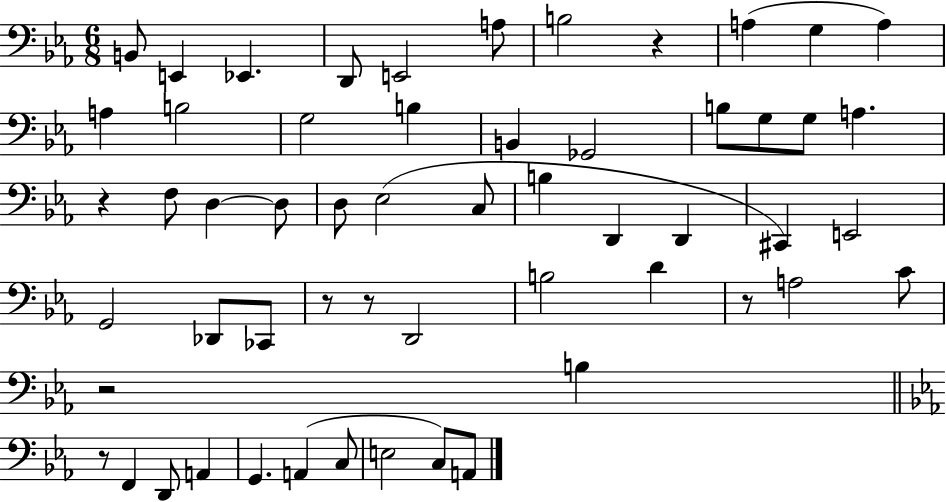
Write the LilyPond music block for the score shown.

{
  \clef bass
  \numericTimeSignature
  \time 6/8
  \key ees \major
  b,8 e,4 ees,4. | d,8 e,2 a8 | b2 r4 | a4( g4 a4) | \break a4 b2 | g2 b4 | b,4 ges,2 | b8 g8 g8 a4. | \break r4 f8 d4~ d8 | d8 ees2( c8 | b4 d,4 d,4 | cis,4) e,2 | \break g,2 des,8 ces,8 | r8 r8 d,2 | b2 d'4 | r8 a2 c'8 | \break r2 b4 | \bar "||" \break \key c \minor r8 f,4 d,8 a,4 | g,4. a,4( c8 | e2 c8) a,8 | \bar "|."
}